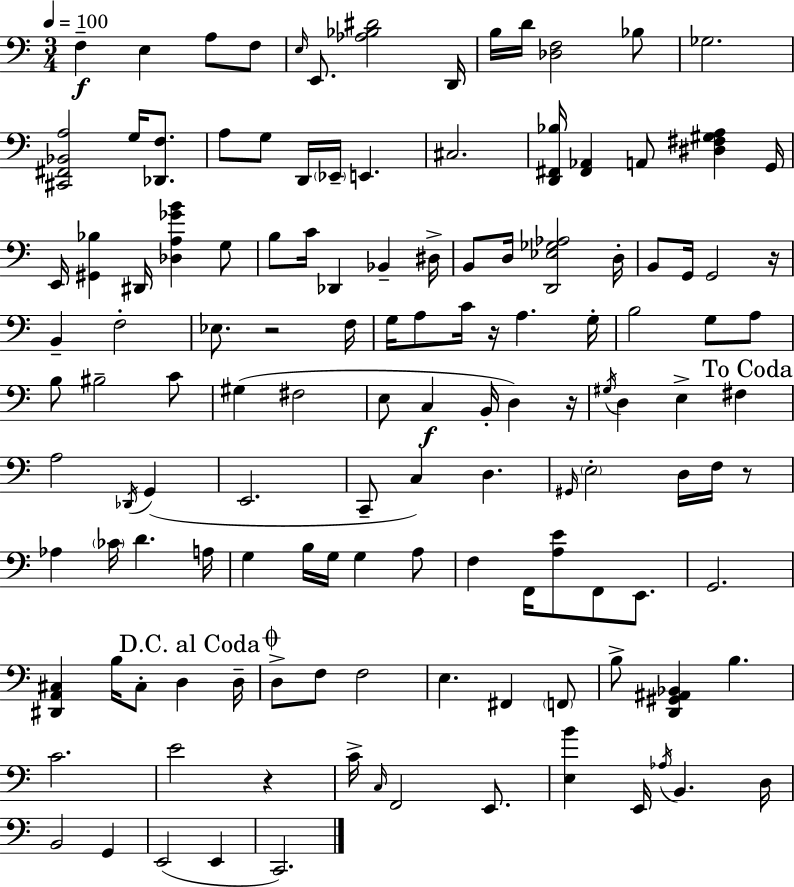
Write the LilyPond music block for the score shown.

{
  \clef bass
  \numericTimeSignature
  \time 3/4
  \key c \major
  \tempo 4 = 100
  f4--\f e4 a8 f8 | \grace { e16 } e,8. <aes bes dis'>2 d,16 | b16 d'16 <des f>2 bes8 | ges2. | \break <cis, fis, bes, a>2 g16 <des, f>8. | a8 g8 d,16 \parenthesize ees,16-- e,4. | cis2. | <d, fis, bes>16 <fis, aes,>4 a,8 <dis fis gis a>4 g,16 | \break e,16 <gis, bes>4 dis,16 <des a ges' b'>4 g8 | b8 c'16 des,4 bes,4-- dis16-> | b,8 d16 <d, ees ges aes>2 d16-. | b,8 g,16 g,2 r16 | \break b,4-- f2-. | ees8. r2 f16 | g16 a8 c'16 r16 a4. g16-. | b2 g8 a8 | \break b8 bis2-- c'8 | gis4( fis2 | e8 c4\f b,16-. d4) r16 | \acciaccatura { gis16 } d4 e4-> fis4 | \break \once \override Score.RehearsalMark.break-visibility = #begin-of-line-invisible \once \override Score.RehearsalMark.self-alignment-X = #RIGHT \mark "To Coda" a2 \acciaccatura { des,16 } g,4( | e,2. | c,8-- c4) d4. | \grace { gis,16 } \parenthesize e2-. d16 f16 r8 | \break aes4 \parenthesize ces'16 d'4. a16 | g4 b16 g16 g4 a8 | f4 f,16 <a e'>8 f,8 e,8. | g,2. | \break <dis, a, cis>4 b16 cis8-. d4 d16-- | \once \override Score.RehearsalMark.break-visibility = #begin-of-line-invisible \once \override Score.RehearsalMark.self-alignment-X = #RIGHT \mark "D.C. al Coda" <>^\markup { \musicglyph "scripts.coda" } d8-> f8 f2 | e4. fis,4 \parenthesize f,8 | b8-> <d, gis, ais, bes,>4 b4. | \break c'2. | e'2 r4 | c'16-> \grace { c16 } f,2 e,8. | <e b'>4 e,16 \acciaccatura { aes16 } b,4. d16 | \break b,2 g,4 | e,2( e,4 | c,2.) | \bar "|."
}